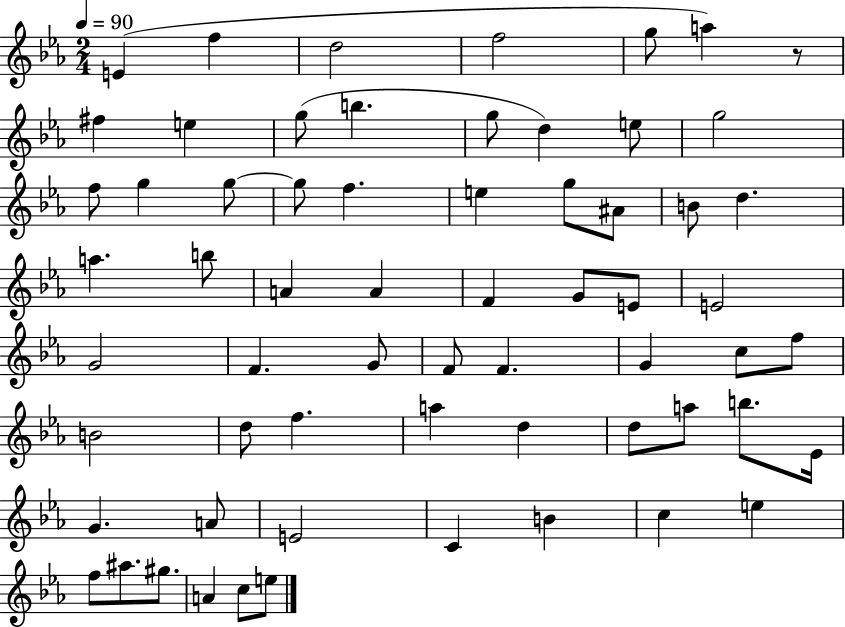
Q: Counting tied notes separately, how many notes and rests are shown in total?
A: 63